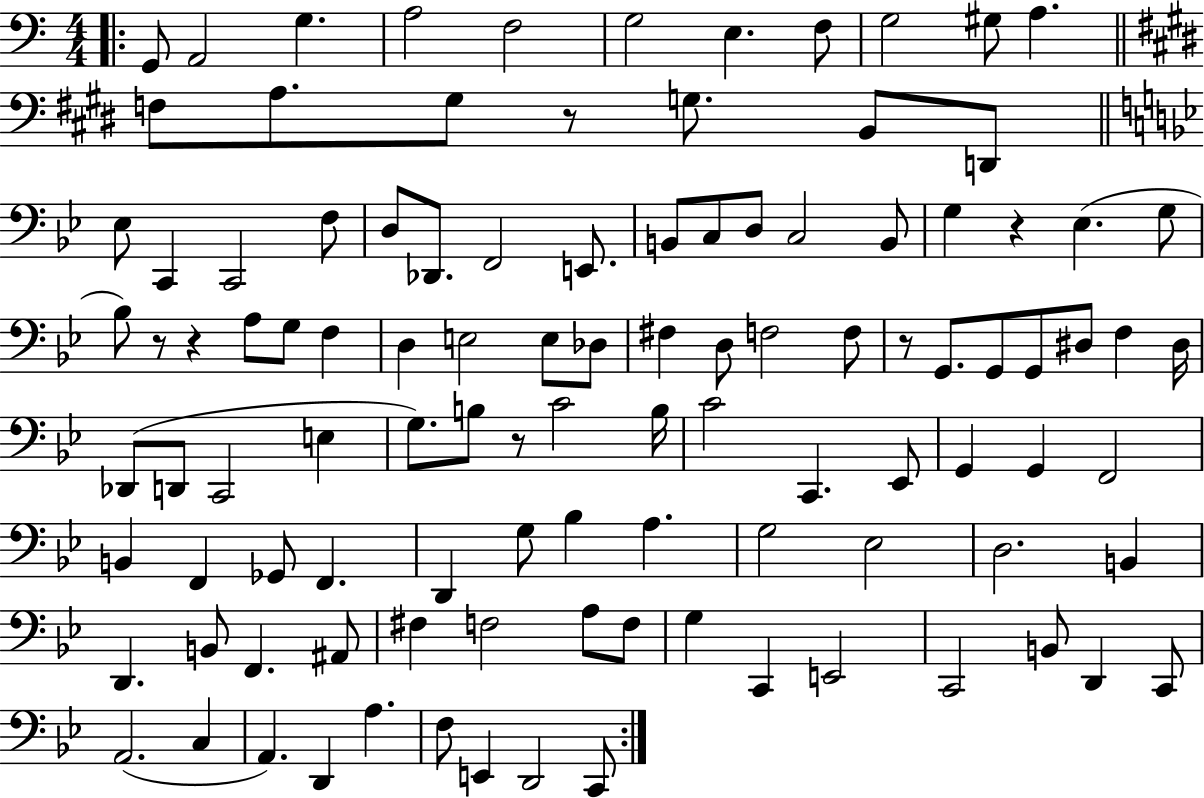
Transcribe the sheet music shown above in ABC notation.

X:1
T:
M:4/4
L:1/8
K:C clef=bass
|: G,, A,,4 G,3 | A,4 F,4 | G,4 E,3 F, | G,4 ^G, A,3 ||
K:E clef=bass
=F, A,3/2 G, z =G,3/2 B,, =D,, ||
K:Gm clef=bass
E, C,,2 C,,4 F, | D, _D,,3/2 F,,4 =E,,3/2 | =B,, C, D, C,4 =B,, | G,2 z2 (E,3 G, |
B,) z z2 A, G, F,2 | D,2 =E,4 =E, _D, | ^F,2 D, =F,4 =F, | z G,,3/2 G,, G,, ^D, F,2 ^D,/2 |
(_D,, =D,, C,,4 =E,2 | G,3/2) =B, z C4 =B,/2 | C4 C,,3 E,, | G,,2 G,,2 F,,4 |
=B,,2 F,,2 _G,, F,,3 | D,,2 G, B,2 A,3 | G,4 E,4 | D,6 =B,,2 |
D,,3 =B,, F,,3 ^A,, | ^F,2 =F,4 A, =F, | G,2 C,,2 =E,,4 | C,,4 =B,, D,,2 C,, |
(A,,6 C,2 | A,,3) D,,2 A,3 | F, =E,,2 D,,4 C,, :|